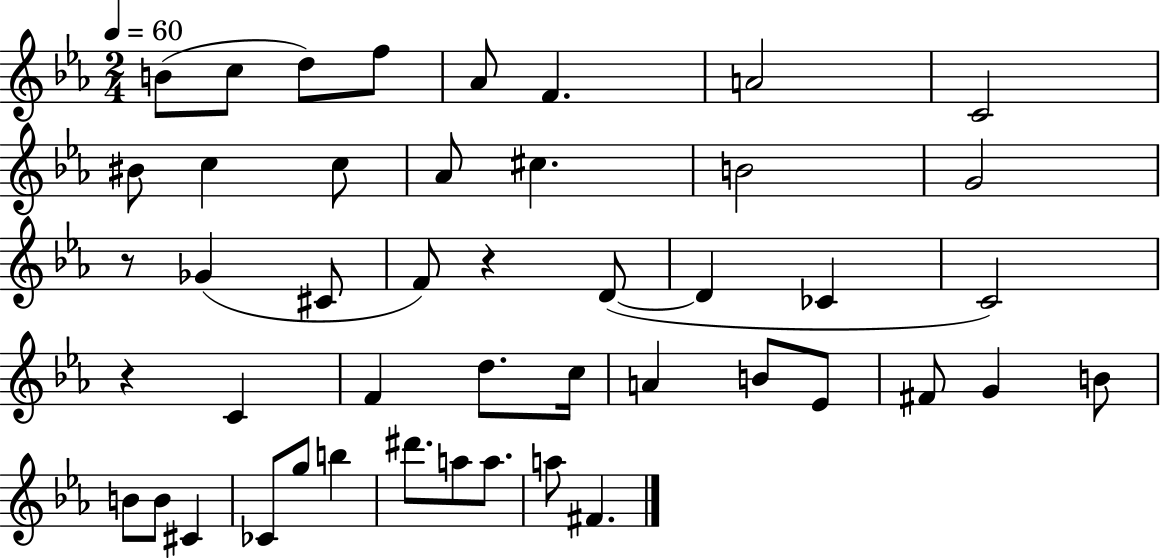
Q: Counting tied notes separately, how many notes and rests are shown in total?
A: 46